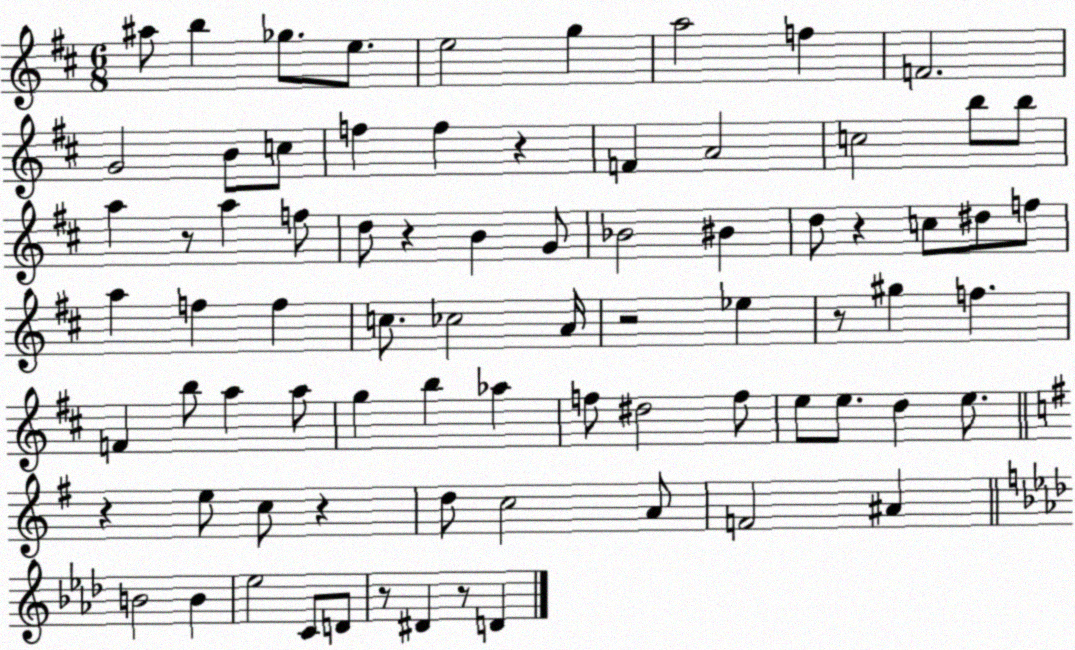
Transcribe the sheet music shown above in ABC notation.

X:1
T:
M:6/8
L:1/8
K:D
^a b2 _g3/2 e3/2 | e4 g2 | a4 =f2 | =F6 |
G4 B =c | =f2 =f2 z2 | =F2 A4 | =c4 b b |
a2 z a2 =f | d z2 B2 G | _B4 ^B2 | d z2 =c ^d =f |
a2 =f2 =f2 | =c3/2 _c4 A/2 | z4 _e2 | z ^g2 =f3 |
=F2 b a2 a | g2 b2 _a2 | =f ^d4 =f | e e3/2 d2 e3/2 ||
K:G
z2 e c z2 | d c4 A | =F4 ^A2 ||
K:Ab
=B4 =B2 | e4 C =D | z ^D2 z =D2 |]